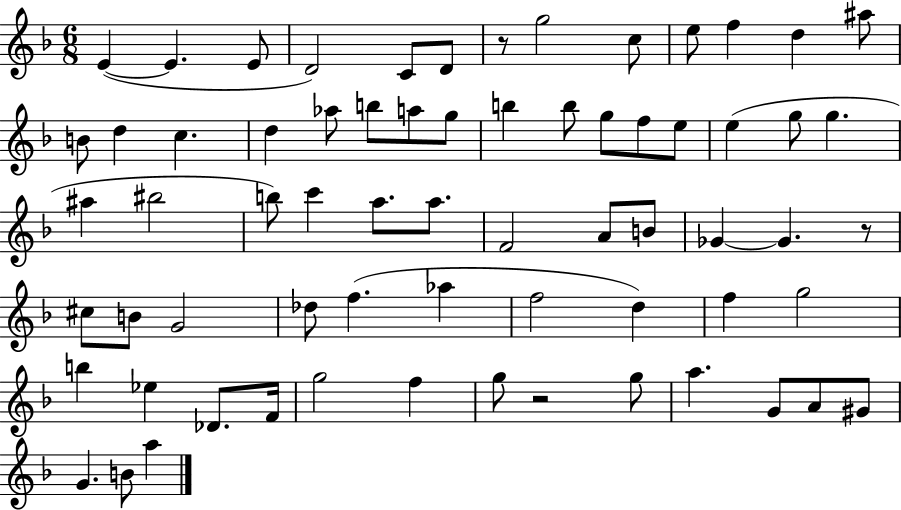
E4/q E4/q. E4/e D4/h C4/e D4/e R/e G5/h C5/e E5/e F5/q D5/q A#5/e B4/e D5/q C5/q. D5/q Ab5/e B5/e A5/e G5/e B5/q B5/e G5/e F5/e E5/e E5/q G5/e G5/q. A#5/q B#5/h B5/e C6/q A5/e. A5/e. F4/h A4/e B4/e Gb4/q Gb4/q. R/e C#5/e B4/e G4/h Db5/e F5/q. Ab5/q F5/h D5/q F5/q G5/h B5/q Eb5/q Db4/e. F4/s G5/h F5/q G5/e R/h G5/e A5/q. G4/e A4/e G#4/e G4/q. B4/e A5/q